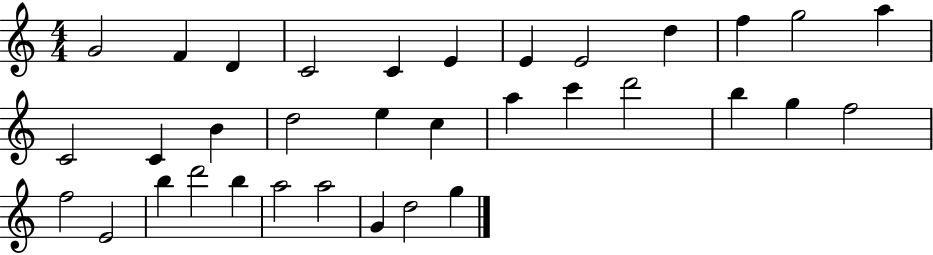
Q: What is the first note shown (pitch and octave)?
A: G4